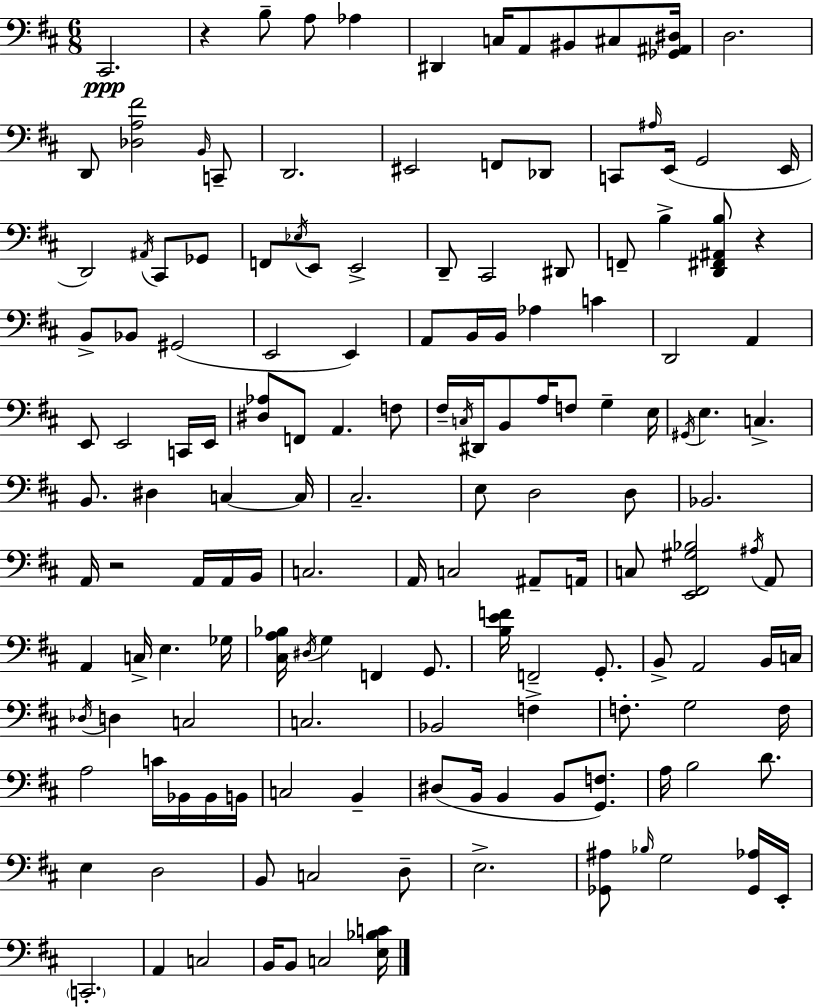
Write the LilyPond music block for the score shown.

{
  \clef bass
  \numericTimeSignature
  \time 6/8
  \key d \major
  cis,2.\ppp | r4 b8-- a8 aes4 | dis,4 c16 a,8 bis,8 cis8 <ges, ais, dis>16 | d2. | \break d,8 <des a fis'>2 \grace { b,16 } c,8-- | d,2. | eis,2 f,8 des,8 | c,8 \grace { ais16 } e,16( g,2 e,16 | \break d,2) \acciaccatura { ais,16 } cis,8 ges,8 | f,8 \acciaccatura { ees16 } e,8 e,2-> | d,8-- cis,2 dis,8 | f,8-- b4-> <d, fis, ais, b>8 r4 | \break b,8-> bes,8 gis,2( | e,2 e,4) | a,8 b,16 b,16 aes4 c'4 | d,2 a,4 | \break e,8 e,2 c,16 e,16 | <dis aes>8 f,8 a,4. f8 | fis16-- \acciaccatura { c16 } dis,16 b,8 a16 f8 g4-- e16 | \acciaccatura { gis,16 } e4. c4.-> | \break b,8. dis4 c4~ c16 | cis2.-- | e8 d2 d8 | bes,2. | \break a,16 r2 a,16 a,16 b,16 | c2. | a,16 c2 ais,8-- a,16 | c8 <e, fis, gis bes>2 \acciaccatura { ais16 } a,8 | \break a,4 c16-> e4. ges16 | <cis a bes>16 \acciaccatura { dis16 } g4 f,4 g,8. | <b e' f'>16 f,2-- g,8.-. | b,8-> a,2 b,16 c16 | \break \acciaccatura { des16 } d4 c2 | c2. | bes,2 f4-> | f8.-. g2 f16 | \break a2 c'16 bes,16 bes,16 b,16 | c2 b,4-- | dis8( b,16 b,4 b,8 <g, f>8.) | a16 b2 d'8. | \break e4 d2 | b,8 c2 d8-- | e2.-> | <ges, ais>8 \grace { bes16 } g2 <ges, aes>16 e,16-. | \break \parenthesize c,2.-. | a,4 c2 | b,16 b,8 c2 <e bes c'>16 | \bar "|."
}